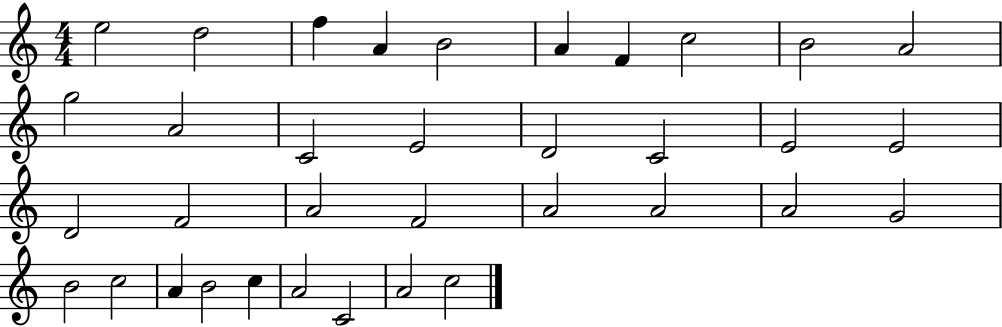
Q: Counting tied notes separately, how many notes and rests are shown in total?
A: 35